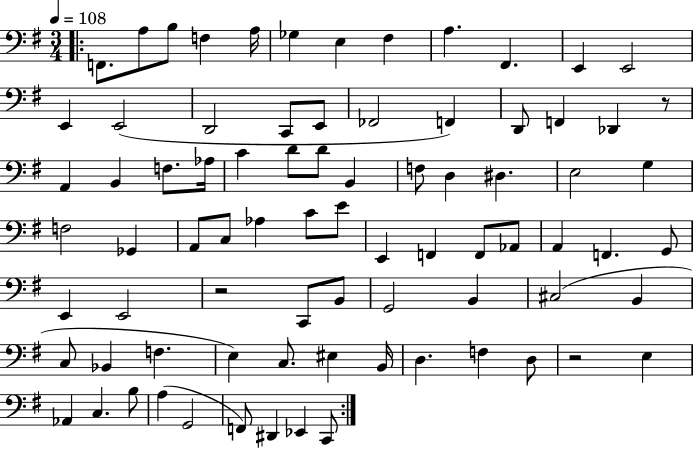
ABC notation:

X:1
T:
M:3/4
L:1/8
Q:1/4=108
K:G clef=bass
|: =F,,3/2 A, B, =F,2 A,/2 | _G,2 E,2 F,2 | A,3 F,,3 | E,,2 E,,4 |
E,,2 (E,,4 | D,,4 C,, E,, | _F,,4 =F,,2) | D,, =F,,2 _D,,2 z |
A,,2 B,,2 =F,3/2 _A,/2 | C2 D D B,,2 | =F, D,2 ^D,3 | E,4 G,2 |
=F,4 _G,,2 | A,, C, _A,2 C E | E,,2 =F,,2 =F,, _A,, | A,,2 =F,,3 G,, |
E,,2 E,,4 | z4 C,, B,, | G,,4 B,,2 | (^C,4 B,,2 |
C, _B,,2 =F,3 | E,2) C,3/2 ^E,2 B,,/2 | D,3 =F,2 D, | z4 E,2 |
_A,,2 C,3 B, | (A,2 G,,4 | =F,,) ^D,,2 _E,,2 C,, :|